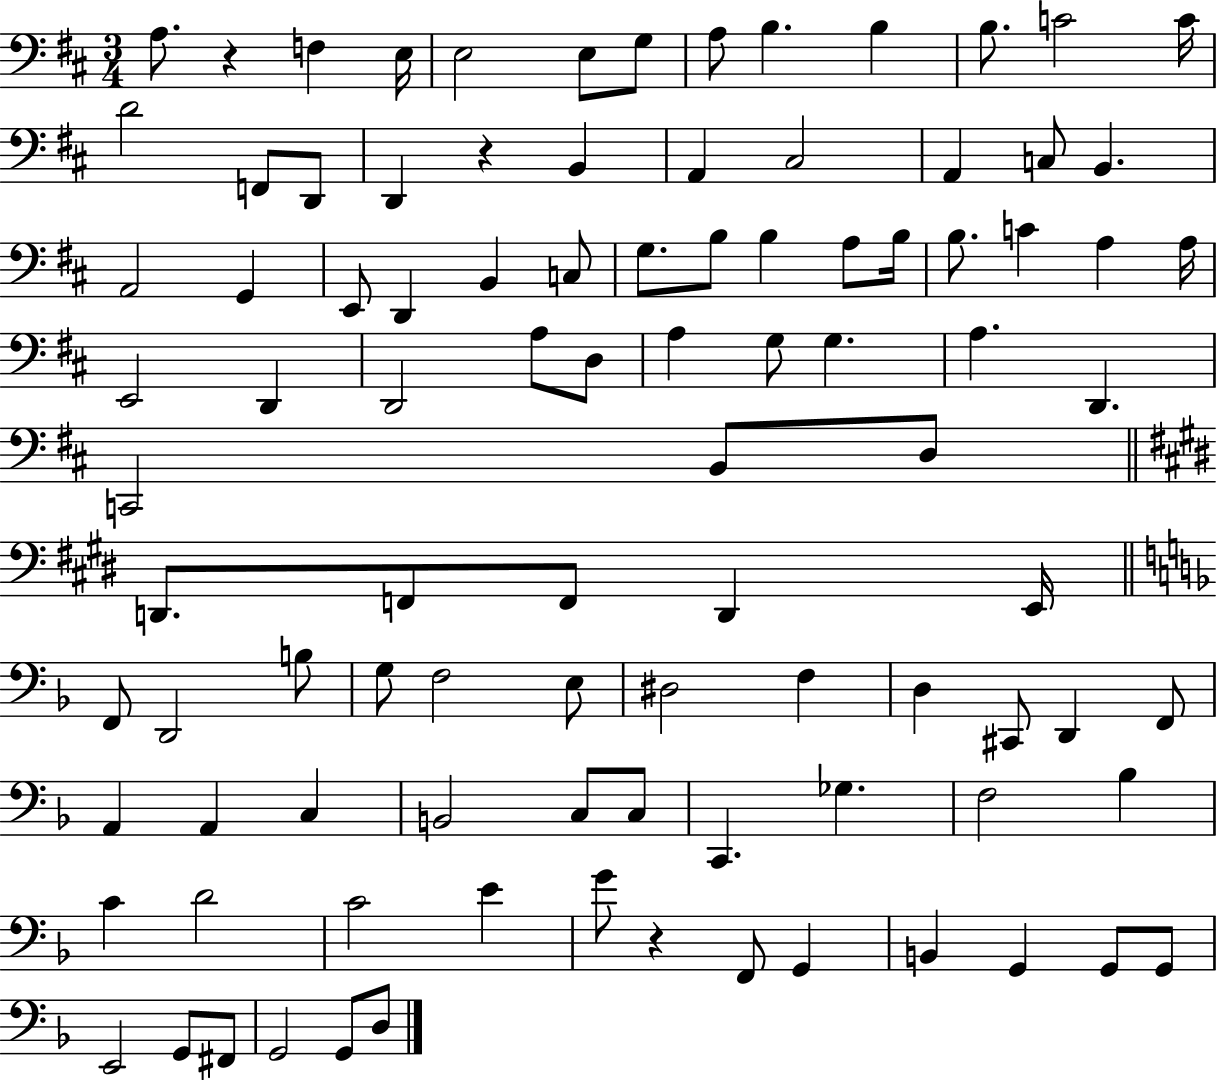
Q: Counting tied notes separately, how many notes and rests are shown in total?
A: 97